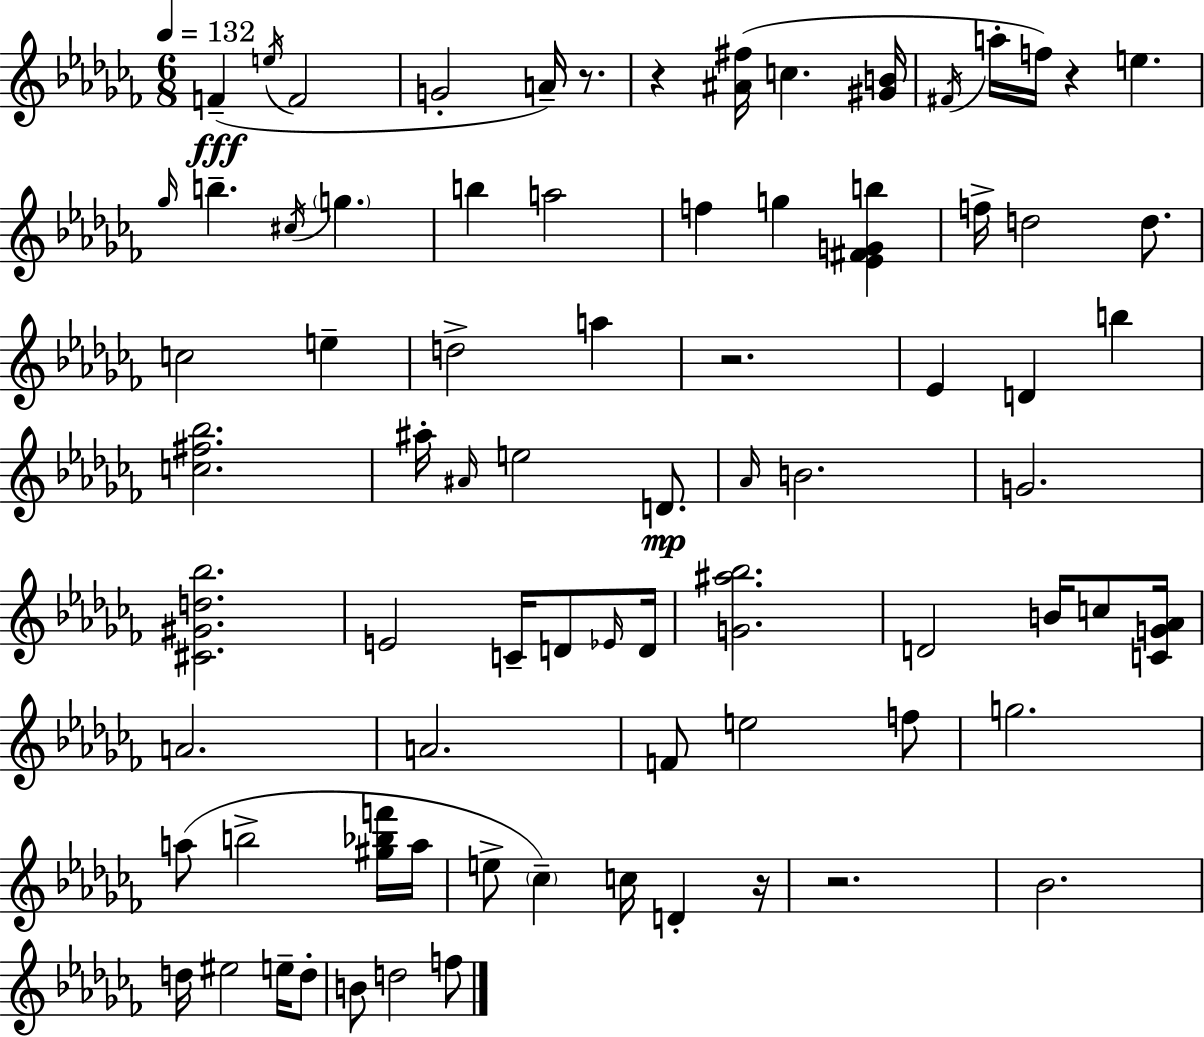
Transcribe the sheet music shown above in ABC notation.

X:1
T:
M:6/8
L:1/8
Q:1/4=132
K:Abm
(!fff!!tenuto!=F2 {/=e/2} =F4 | .=G4 !tenuto!=A/2) z3/2 | z2 ([^A^f]/2 =c3 [^G=B]/2 | {/^F/2} .=a/2 =f/2) z2 =e3 |
{g/2} !tenuto!=b3 {/^c/2} =g3 | =b2 =a4 | =f2 =g2 [E^F=G=b]2 | !accent!=f/2 =d4 =d3/2 |
=c4 !tenuto!=e2 | !accent!=d4 =a2 | z6 | E2 =D2 =b2 |
[=c^fb]6 | .^a/2 {^A/2} =e4 !mp!=D3/2 | {A/2} =B6 | =G6 |
[^C^G=db]6 | =E4 !tenuto!=C/2 =D {_E/2} =D/2 | [=G^ab]6 | =D4 =B/2 =c [=C=GA]/2 |
=A6 | =A6 | =F =e4 =f | =g6 |
(=a !accent!=b4 [^g_b=f']/2 =a/2 | !accent!=e !tenuto!c2) =c/2 .=D2 z/2 | z6 | B6 |
=d/2 ^e4 !tenuto!=e/2 .=d | =B =d4 =f |]